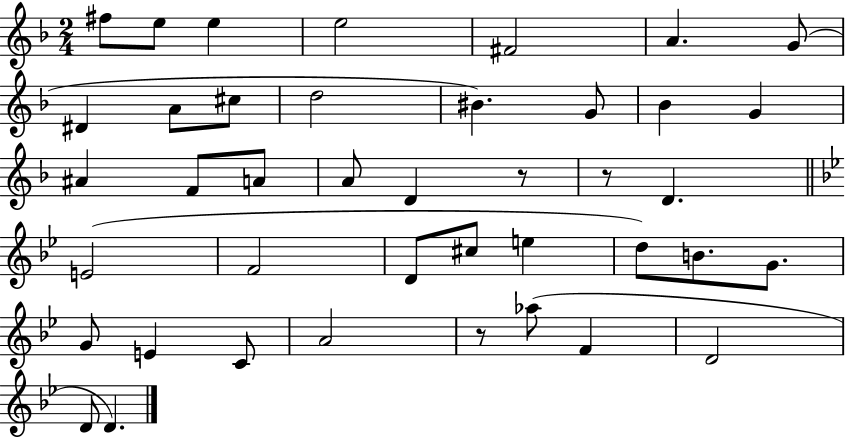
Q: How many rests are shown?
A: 3